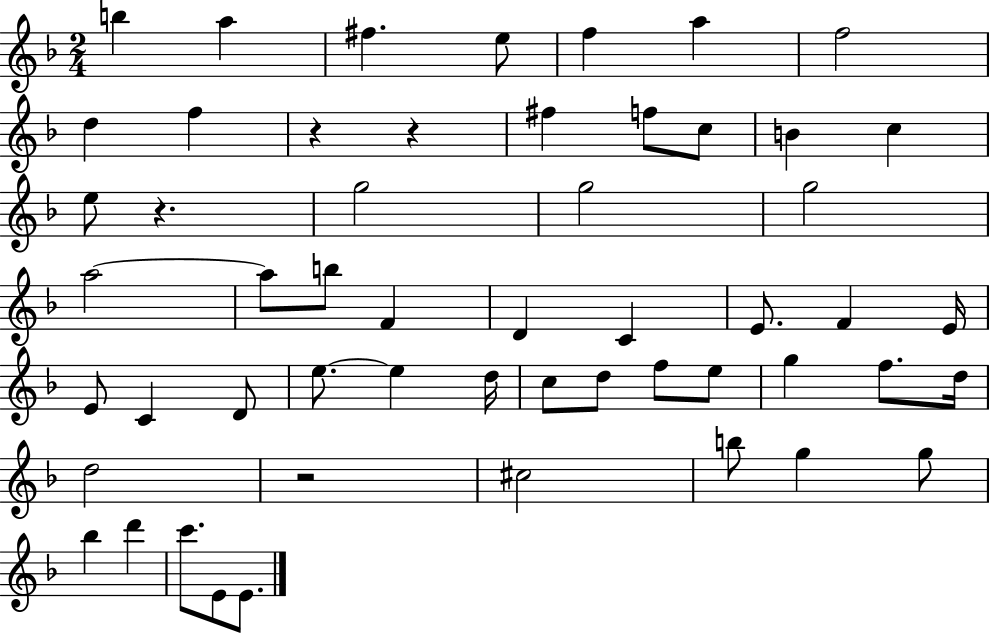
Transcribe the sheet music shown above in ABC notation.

X:1
T:
M:2/4
L:1/8
K:F
=b2 a2 | ^f3 e | f2 a2 | f4 |
d2 f2 | z2 z2 | ^f2 =f c | =B2 c2 |
e z3 | g4 | g4 | g4 |
a4- | a =b F2 | D2 C2 | E3/2 F2 E/2 |
E C2 D | e3/2- e2 d/2 | c d f e | g2 f3/2 d/2 |
d4 | z4 | ^c4 | =b g2 g |
b2 d'2 | c'3/2 E E3/2 |]